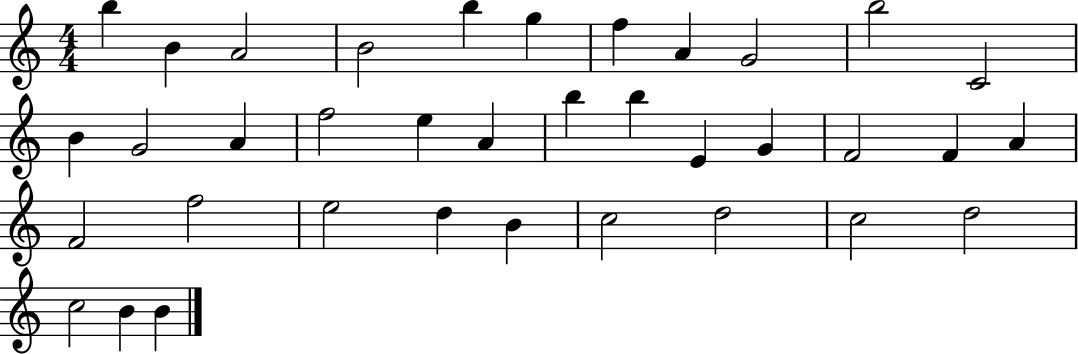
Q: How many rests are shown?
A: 0